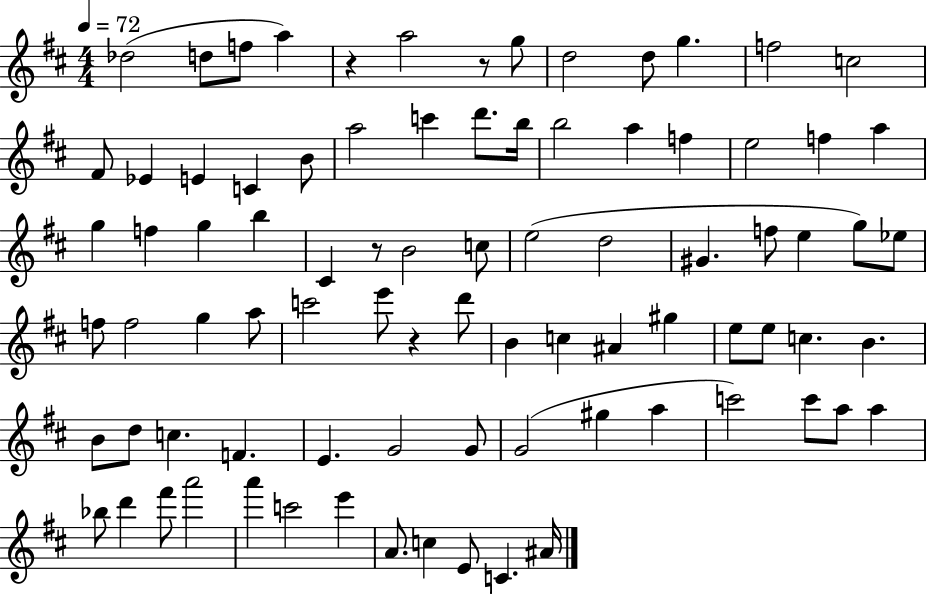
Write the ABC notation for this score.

X:1
T:
M:4/4
L:1/8
Q:1/4=72
K:D
(_d4 =d =f a2) | z2 a4 z g | d4 d g3 | =f4 =c4 |
F _E2 =E2 =C2 B | a4 =c'2 d'3/2 b/2 | b4 a2 =f2 | e4 =f2 a2 |
g2 =f2 g2 b2 | C2 z B4 =c | (e4 d4 | ^G3 =f e2 =g) _e |
=f =f4 g2 a | =c'4 e' z2 d' | B2 =c2 ^A2 ^g2 | e e =c3 B3 |
B d =c3 =F3 | E3 G4 G | (G4 ^g2 a2 | =c'4) =c' a a2 |
_b d'2 f' a'4 | a'2 =c'4 e'2 | A3/2 =c2 E =C3 ^A/2 |]